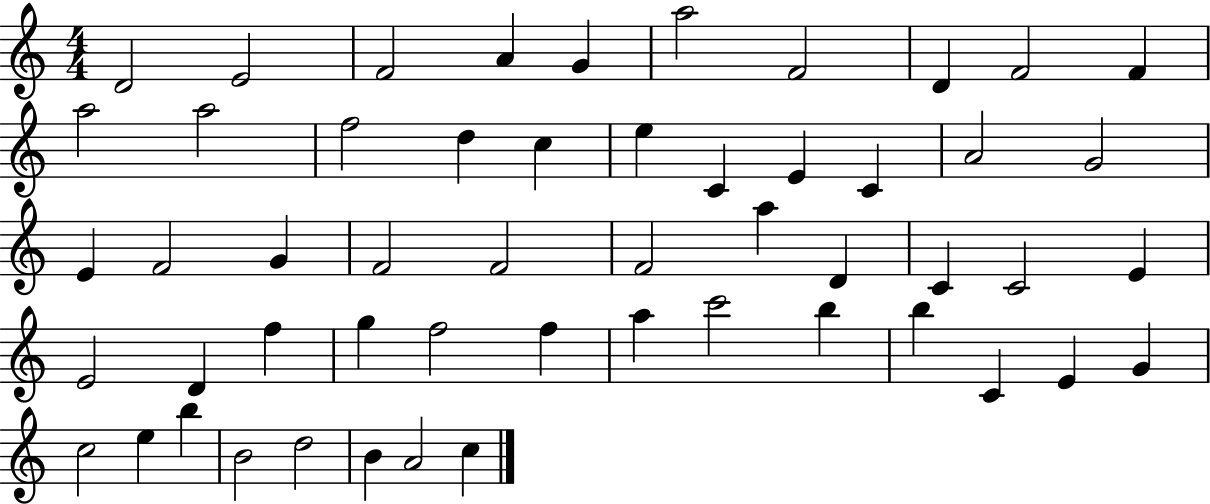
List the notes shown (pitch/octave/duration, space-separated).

D4/h E4/h F4/h A4/q G4/q A5/h F4/h D4/q F4/h F4/q A5/h A5/h F5/h D5/q C5/q E5/q C4/q E4/q C4/q A4/h G4/h E4/q F4/h G4/q F4/h F4/h F4/h A5/q D4/q C4/q C4/h E4/q E4/h D4/q F5/q G5/q F5/h F5/q A5/q C6/h B5/q B5/q C4/q E4/q G4/q C5/h E5/q B5/q B4/h D5/h B4/q A4/h C5/q